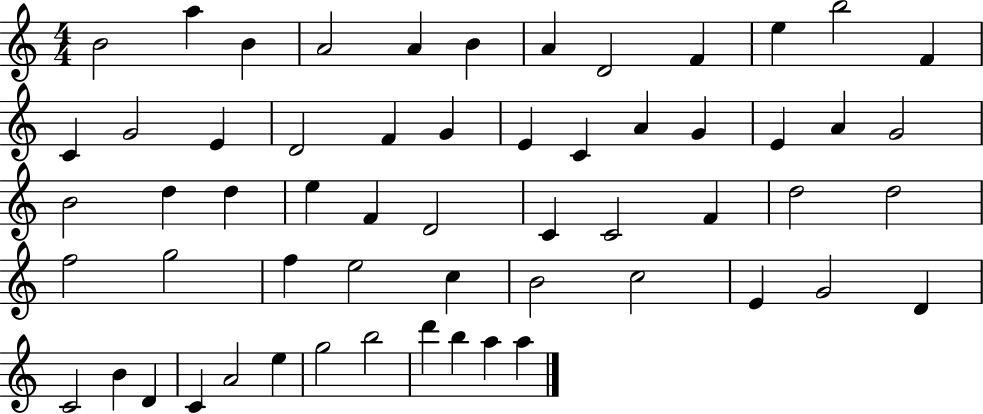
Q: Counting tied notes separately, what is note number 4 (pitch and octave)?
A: A4